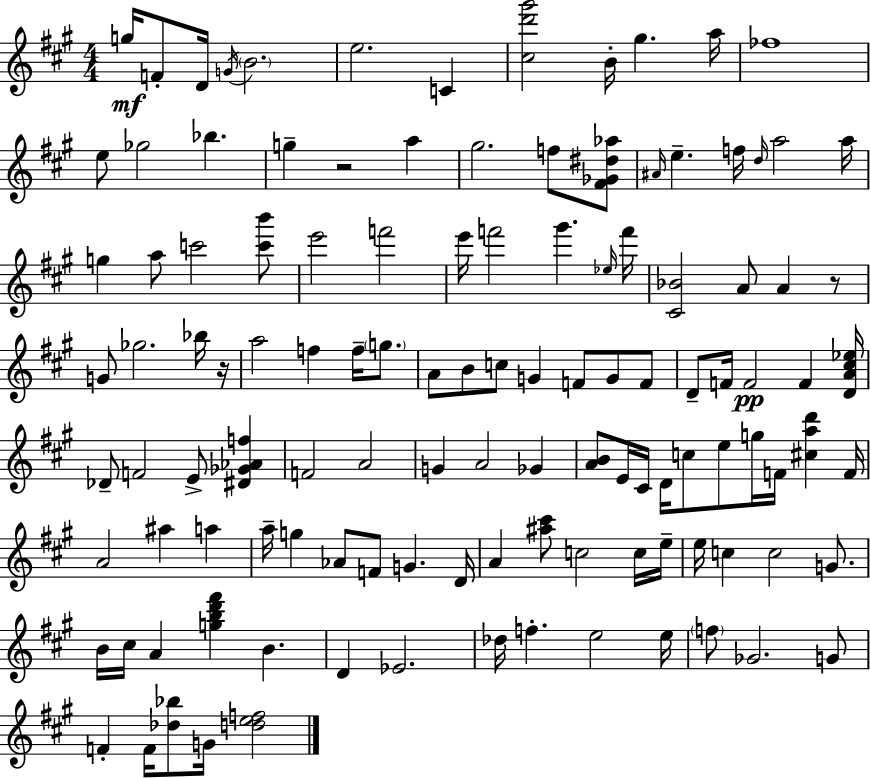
{
  \clef treble
  \numericTimeSignature
  \time 4/4
  \key a \major
  g''16\mf f'8-. d'16 \acciaccatura { g'16 } \parenthesize b'2. | e''2. c'4 | <cis'' d''' gis'''>2 b'16-. gis''4. a''16 | fes''1 | \break e''8 ges''2 bes''4. | g''4-- r2 a''4 | gis''2. f''8 <fis' ges' dis'' aes''>8 | \grace { ais'16 } e''4.-- f''16 \grace { d''16 } a''2 a''16 | \break g''4 a''8 c'''2 <c''' b'''>8 | e'''2 f'''2 | e'''16 f'''2 gis'''4. \grace { ees''16 } f'''16 | <cis' bes'>2 a'8 a'4 r8 | \break g'8 ges''2. bes''16 r16 | a''2 f''4 f''16-- \parenthesize g''8. | a'8 b'8 c''8 g'4 f'8 g'8 f'8 | d'8-- f'16 f'2\pp f'4 <d' a' cis'' ees''>16 | \break des'8-- f'2 e'8-> <dis' ges' aes' f''>4 | f'2 a'2 | g'4 a'2 ges'4 | <a' b'>8 e'16 cis'16 d'16 c''8 e''8 g''16 f'16 <cis'' a'' d'''>4 f'16 | \break a'2 ais''4 a''4 | a''16-- g''4 aes'8 f'8 g'4. d'16 | a'4 <ais'' cis'''>8 c''2 c''16 e''16-- | e''16 c''4 c''2 g'8. | \break b'16 cis''16 a'4 <g'' b'' d''' fis'''>4 b'4. | d'4 ees'2. | des''16 f''4.-. e''2 e''16 | \parenthesize f''8 ges'2. g'8 | \break f'4-. f'16 <des'' bes''>8 g'16 <d'' e'' f''>2 | \bar "|."
}